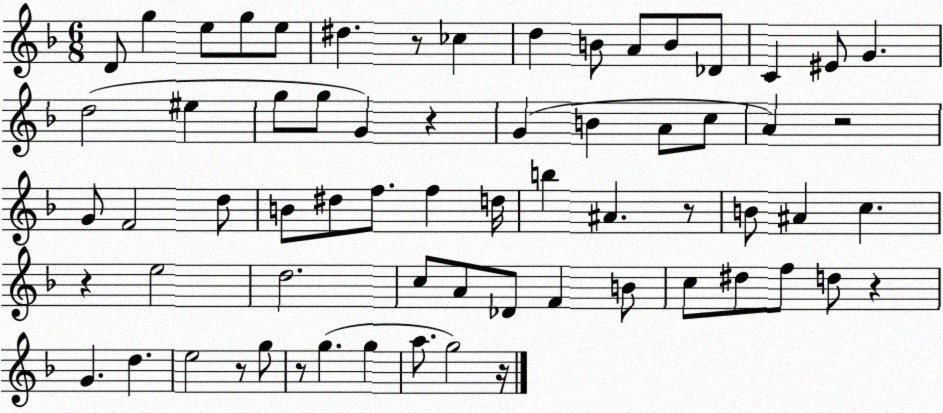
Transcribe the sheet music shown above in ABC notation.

X:1
T:
M:6/8
L:1/8
K:F
D g2 e g e | ^d3 z _c2 | d2 =B A =B _D | C2 ^E G3 |
(d4 ^e2 | g g G2) z2 | (G2 =B2 A c | A2) z4 |
G F4 d | =B ^d f3/2 f2 =d/2 | =b2 ^A3 z | =B ^A2 c3 |
z2 e4 | d6 | c A _D F2 =B | c ^d f =d z2 |
G3 d3 | e4 z g | z (g3 g2 | a3/2 g4) z/2 |]